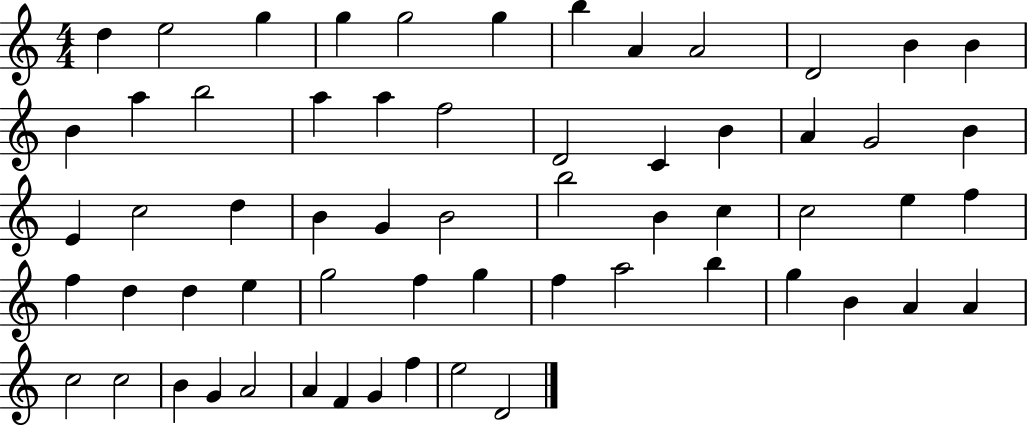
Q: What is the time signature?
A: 4/4